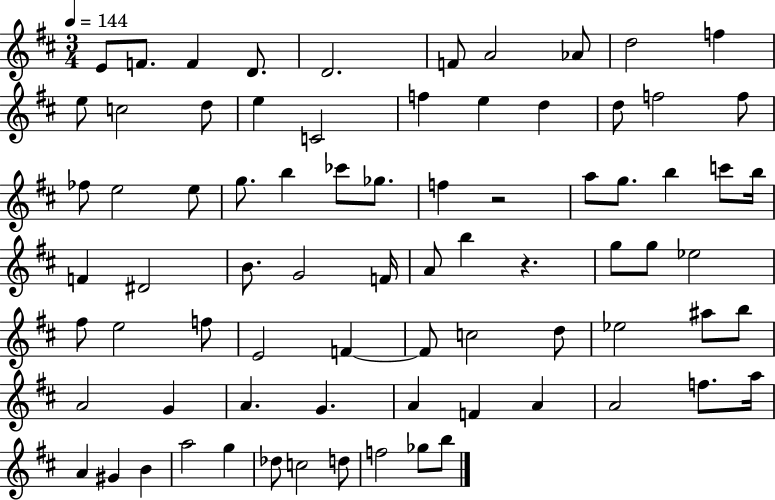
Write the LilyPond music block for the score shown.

{
  \clef treble
  \numericTimeSignature
  \time 3/4
  \key d \major
  \tempo 4 = 144
  e'8 f'8. f'4 d'8. | d'2. | f'8 a'2 aes'8 | d''2 f''4 | \break e''8 c''2 d''8 | e''4 c'2 | f''4 e''4 d''4 | d''8 f''2 f''8 | \break fes''8 e''2 e''8 | g''8. b''4 ces'''8 ges''8. | f''4 r2 | a''8 g''8. b''4 c'''8 b''16 | \break f'4 dis'2 | b'8. g'2 f'16 | a'8 b''4 r4. | g''8 g''8 ees''2 | \break fis''8 e''2 f''8 | e'2 f'4~ | f'8 c''2 d''8 | ees''2 ais''8 b''8 | \break a'2 g'4 | a'4. g'4. | a'4 f'4 a'4 | a'2 f''8. a''16 | \break a'4 gis'4 b'4 | a''2 g''4 | des''8 c''2 d''8 | f''2 ges''8 b''8 | \break \bar "|."
}